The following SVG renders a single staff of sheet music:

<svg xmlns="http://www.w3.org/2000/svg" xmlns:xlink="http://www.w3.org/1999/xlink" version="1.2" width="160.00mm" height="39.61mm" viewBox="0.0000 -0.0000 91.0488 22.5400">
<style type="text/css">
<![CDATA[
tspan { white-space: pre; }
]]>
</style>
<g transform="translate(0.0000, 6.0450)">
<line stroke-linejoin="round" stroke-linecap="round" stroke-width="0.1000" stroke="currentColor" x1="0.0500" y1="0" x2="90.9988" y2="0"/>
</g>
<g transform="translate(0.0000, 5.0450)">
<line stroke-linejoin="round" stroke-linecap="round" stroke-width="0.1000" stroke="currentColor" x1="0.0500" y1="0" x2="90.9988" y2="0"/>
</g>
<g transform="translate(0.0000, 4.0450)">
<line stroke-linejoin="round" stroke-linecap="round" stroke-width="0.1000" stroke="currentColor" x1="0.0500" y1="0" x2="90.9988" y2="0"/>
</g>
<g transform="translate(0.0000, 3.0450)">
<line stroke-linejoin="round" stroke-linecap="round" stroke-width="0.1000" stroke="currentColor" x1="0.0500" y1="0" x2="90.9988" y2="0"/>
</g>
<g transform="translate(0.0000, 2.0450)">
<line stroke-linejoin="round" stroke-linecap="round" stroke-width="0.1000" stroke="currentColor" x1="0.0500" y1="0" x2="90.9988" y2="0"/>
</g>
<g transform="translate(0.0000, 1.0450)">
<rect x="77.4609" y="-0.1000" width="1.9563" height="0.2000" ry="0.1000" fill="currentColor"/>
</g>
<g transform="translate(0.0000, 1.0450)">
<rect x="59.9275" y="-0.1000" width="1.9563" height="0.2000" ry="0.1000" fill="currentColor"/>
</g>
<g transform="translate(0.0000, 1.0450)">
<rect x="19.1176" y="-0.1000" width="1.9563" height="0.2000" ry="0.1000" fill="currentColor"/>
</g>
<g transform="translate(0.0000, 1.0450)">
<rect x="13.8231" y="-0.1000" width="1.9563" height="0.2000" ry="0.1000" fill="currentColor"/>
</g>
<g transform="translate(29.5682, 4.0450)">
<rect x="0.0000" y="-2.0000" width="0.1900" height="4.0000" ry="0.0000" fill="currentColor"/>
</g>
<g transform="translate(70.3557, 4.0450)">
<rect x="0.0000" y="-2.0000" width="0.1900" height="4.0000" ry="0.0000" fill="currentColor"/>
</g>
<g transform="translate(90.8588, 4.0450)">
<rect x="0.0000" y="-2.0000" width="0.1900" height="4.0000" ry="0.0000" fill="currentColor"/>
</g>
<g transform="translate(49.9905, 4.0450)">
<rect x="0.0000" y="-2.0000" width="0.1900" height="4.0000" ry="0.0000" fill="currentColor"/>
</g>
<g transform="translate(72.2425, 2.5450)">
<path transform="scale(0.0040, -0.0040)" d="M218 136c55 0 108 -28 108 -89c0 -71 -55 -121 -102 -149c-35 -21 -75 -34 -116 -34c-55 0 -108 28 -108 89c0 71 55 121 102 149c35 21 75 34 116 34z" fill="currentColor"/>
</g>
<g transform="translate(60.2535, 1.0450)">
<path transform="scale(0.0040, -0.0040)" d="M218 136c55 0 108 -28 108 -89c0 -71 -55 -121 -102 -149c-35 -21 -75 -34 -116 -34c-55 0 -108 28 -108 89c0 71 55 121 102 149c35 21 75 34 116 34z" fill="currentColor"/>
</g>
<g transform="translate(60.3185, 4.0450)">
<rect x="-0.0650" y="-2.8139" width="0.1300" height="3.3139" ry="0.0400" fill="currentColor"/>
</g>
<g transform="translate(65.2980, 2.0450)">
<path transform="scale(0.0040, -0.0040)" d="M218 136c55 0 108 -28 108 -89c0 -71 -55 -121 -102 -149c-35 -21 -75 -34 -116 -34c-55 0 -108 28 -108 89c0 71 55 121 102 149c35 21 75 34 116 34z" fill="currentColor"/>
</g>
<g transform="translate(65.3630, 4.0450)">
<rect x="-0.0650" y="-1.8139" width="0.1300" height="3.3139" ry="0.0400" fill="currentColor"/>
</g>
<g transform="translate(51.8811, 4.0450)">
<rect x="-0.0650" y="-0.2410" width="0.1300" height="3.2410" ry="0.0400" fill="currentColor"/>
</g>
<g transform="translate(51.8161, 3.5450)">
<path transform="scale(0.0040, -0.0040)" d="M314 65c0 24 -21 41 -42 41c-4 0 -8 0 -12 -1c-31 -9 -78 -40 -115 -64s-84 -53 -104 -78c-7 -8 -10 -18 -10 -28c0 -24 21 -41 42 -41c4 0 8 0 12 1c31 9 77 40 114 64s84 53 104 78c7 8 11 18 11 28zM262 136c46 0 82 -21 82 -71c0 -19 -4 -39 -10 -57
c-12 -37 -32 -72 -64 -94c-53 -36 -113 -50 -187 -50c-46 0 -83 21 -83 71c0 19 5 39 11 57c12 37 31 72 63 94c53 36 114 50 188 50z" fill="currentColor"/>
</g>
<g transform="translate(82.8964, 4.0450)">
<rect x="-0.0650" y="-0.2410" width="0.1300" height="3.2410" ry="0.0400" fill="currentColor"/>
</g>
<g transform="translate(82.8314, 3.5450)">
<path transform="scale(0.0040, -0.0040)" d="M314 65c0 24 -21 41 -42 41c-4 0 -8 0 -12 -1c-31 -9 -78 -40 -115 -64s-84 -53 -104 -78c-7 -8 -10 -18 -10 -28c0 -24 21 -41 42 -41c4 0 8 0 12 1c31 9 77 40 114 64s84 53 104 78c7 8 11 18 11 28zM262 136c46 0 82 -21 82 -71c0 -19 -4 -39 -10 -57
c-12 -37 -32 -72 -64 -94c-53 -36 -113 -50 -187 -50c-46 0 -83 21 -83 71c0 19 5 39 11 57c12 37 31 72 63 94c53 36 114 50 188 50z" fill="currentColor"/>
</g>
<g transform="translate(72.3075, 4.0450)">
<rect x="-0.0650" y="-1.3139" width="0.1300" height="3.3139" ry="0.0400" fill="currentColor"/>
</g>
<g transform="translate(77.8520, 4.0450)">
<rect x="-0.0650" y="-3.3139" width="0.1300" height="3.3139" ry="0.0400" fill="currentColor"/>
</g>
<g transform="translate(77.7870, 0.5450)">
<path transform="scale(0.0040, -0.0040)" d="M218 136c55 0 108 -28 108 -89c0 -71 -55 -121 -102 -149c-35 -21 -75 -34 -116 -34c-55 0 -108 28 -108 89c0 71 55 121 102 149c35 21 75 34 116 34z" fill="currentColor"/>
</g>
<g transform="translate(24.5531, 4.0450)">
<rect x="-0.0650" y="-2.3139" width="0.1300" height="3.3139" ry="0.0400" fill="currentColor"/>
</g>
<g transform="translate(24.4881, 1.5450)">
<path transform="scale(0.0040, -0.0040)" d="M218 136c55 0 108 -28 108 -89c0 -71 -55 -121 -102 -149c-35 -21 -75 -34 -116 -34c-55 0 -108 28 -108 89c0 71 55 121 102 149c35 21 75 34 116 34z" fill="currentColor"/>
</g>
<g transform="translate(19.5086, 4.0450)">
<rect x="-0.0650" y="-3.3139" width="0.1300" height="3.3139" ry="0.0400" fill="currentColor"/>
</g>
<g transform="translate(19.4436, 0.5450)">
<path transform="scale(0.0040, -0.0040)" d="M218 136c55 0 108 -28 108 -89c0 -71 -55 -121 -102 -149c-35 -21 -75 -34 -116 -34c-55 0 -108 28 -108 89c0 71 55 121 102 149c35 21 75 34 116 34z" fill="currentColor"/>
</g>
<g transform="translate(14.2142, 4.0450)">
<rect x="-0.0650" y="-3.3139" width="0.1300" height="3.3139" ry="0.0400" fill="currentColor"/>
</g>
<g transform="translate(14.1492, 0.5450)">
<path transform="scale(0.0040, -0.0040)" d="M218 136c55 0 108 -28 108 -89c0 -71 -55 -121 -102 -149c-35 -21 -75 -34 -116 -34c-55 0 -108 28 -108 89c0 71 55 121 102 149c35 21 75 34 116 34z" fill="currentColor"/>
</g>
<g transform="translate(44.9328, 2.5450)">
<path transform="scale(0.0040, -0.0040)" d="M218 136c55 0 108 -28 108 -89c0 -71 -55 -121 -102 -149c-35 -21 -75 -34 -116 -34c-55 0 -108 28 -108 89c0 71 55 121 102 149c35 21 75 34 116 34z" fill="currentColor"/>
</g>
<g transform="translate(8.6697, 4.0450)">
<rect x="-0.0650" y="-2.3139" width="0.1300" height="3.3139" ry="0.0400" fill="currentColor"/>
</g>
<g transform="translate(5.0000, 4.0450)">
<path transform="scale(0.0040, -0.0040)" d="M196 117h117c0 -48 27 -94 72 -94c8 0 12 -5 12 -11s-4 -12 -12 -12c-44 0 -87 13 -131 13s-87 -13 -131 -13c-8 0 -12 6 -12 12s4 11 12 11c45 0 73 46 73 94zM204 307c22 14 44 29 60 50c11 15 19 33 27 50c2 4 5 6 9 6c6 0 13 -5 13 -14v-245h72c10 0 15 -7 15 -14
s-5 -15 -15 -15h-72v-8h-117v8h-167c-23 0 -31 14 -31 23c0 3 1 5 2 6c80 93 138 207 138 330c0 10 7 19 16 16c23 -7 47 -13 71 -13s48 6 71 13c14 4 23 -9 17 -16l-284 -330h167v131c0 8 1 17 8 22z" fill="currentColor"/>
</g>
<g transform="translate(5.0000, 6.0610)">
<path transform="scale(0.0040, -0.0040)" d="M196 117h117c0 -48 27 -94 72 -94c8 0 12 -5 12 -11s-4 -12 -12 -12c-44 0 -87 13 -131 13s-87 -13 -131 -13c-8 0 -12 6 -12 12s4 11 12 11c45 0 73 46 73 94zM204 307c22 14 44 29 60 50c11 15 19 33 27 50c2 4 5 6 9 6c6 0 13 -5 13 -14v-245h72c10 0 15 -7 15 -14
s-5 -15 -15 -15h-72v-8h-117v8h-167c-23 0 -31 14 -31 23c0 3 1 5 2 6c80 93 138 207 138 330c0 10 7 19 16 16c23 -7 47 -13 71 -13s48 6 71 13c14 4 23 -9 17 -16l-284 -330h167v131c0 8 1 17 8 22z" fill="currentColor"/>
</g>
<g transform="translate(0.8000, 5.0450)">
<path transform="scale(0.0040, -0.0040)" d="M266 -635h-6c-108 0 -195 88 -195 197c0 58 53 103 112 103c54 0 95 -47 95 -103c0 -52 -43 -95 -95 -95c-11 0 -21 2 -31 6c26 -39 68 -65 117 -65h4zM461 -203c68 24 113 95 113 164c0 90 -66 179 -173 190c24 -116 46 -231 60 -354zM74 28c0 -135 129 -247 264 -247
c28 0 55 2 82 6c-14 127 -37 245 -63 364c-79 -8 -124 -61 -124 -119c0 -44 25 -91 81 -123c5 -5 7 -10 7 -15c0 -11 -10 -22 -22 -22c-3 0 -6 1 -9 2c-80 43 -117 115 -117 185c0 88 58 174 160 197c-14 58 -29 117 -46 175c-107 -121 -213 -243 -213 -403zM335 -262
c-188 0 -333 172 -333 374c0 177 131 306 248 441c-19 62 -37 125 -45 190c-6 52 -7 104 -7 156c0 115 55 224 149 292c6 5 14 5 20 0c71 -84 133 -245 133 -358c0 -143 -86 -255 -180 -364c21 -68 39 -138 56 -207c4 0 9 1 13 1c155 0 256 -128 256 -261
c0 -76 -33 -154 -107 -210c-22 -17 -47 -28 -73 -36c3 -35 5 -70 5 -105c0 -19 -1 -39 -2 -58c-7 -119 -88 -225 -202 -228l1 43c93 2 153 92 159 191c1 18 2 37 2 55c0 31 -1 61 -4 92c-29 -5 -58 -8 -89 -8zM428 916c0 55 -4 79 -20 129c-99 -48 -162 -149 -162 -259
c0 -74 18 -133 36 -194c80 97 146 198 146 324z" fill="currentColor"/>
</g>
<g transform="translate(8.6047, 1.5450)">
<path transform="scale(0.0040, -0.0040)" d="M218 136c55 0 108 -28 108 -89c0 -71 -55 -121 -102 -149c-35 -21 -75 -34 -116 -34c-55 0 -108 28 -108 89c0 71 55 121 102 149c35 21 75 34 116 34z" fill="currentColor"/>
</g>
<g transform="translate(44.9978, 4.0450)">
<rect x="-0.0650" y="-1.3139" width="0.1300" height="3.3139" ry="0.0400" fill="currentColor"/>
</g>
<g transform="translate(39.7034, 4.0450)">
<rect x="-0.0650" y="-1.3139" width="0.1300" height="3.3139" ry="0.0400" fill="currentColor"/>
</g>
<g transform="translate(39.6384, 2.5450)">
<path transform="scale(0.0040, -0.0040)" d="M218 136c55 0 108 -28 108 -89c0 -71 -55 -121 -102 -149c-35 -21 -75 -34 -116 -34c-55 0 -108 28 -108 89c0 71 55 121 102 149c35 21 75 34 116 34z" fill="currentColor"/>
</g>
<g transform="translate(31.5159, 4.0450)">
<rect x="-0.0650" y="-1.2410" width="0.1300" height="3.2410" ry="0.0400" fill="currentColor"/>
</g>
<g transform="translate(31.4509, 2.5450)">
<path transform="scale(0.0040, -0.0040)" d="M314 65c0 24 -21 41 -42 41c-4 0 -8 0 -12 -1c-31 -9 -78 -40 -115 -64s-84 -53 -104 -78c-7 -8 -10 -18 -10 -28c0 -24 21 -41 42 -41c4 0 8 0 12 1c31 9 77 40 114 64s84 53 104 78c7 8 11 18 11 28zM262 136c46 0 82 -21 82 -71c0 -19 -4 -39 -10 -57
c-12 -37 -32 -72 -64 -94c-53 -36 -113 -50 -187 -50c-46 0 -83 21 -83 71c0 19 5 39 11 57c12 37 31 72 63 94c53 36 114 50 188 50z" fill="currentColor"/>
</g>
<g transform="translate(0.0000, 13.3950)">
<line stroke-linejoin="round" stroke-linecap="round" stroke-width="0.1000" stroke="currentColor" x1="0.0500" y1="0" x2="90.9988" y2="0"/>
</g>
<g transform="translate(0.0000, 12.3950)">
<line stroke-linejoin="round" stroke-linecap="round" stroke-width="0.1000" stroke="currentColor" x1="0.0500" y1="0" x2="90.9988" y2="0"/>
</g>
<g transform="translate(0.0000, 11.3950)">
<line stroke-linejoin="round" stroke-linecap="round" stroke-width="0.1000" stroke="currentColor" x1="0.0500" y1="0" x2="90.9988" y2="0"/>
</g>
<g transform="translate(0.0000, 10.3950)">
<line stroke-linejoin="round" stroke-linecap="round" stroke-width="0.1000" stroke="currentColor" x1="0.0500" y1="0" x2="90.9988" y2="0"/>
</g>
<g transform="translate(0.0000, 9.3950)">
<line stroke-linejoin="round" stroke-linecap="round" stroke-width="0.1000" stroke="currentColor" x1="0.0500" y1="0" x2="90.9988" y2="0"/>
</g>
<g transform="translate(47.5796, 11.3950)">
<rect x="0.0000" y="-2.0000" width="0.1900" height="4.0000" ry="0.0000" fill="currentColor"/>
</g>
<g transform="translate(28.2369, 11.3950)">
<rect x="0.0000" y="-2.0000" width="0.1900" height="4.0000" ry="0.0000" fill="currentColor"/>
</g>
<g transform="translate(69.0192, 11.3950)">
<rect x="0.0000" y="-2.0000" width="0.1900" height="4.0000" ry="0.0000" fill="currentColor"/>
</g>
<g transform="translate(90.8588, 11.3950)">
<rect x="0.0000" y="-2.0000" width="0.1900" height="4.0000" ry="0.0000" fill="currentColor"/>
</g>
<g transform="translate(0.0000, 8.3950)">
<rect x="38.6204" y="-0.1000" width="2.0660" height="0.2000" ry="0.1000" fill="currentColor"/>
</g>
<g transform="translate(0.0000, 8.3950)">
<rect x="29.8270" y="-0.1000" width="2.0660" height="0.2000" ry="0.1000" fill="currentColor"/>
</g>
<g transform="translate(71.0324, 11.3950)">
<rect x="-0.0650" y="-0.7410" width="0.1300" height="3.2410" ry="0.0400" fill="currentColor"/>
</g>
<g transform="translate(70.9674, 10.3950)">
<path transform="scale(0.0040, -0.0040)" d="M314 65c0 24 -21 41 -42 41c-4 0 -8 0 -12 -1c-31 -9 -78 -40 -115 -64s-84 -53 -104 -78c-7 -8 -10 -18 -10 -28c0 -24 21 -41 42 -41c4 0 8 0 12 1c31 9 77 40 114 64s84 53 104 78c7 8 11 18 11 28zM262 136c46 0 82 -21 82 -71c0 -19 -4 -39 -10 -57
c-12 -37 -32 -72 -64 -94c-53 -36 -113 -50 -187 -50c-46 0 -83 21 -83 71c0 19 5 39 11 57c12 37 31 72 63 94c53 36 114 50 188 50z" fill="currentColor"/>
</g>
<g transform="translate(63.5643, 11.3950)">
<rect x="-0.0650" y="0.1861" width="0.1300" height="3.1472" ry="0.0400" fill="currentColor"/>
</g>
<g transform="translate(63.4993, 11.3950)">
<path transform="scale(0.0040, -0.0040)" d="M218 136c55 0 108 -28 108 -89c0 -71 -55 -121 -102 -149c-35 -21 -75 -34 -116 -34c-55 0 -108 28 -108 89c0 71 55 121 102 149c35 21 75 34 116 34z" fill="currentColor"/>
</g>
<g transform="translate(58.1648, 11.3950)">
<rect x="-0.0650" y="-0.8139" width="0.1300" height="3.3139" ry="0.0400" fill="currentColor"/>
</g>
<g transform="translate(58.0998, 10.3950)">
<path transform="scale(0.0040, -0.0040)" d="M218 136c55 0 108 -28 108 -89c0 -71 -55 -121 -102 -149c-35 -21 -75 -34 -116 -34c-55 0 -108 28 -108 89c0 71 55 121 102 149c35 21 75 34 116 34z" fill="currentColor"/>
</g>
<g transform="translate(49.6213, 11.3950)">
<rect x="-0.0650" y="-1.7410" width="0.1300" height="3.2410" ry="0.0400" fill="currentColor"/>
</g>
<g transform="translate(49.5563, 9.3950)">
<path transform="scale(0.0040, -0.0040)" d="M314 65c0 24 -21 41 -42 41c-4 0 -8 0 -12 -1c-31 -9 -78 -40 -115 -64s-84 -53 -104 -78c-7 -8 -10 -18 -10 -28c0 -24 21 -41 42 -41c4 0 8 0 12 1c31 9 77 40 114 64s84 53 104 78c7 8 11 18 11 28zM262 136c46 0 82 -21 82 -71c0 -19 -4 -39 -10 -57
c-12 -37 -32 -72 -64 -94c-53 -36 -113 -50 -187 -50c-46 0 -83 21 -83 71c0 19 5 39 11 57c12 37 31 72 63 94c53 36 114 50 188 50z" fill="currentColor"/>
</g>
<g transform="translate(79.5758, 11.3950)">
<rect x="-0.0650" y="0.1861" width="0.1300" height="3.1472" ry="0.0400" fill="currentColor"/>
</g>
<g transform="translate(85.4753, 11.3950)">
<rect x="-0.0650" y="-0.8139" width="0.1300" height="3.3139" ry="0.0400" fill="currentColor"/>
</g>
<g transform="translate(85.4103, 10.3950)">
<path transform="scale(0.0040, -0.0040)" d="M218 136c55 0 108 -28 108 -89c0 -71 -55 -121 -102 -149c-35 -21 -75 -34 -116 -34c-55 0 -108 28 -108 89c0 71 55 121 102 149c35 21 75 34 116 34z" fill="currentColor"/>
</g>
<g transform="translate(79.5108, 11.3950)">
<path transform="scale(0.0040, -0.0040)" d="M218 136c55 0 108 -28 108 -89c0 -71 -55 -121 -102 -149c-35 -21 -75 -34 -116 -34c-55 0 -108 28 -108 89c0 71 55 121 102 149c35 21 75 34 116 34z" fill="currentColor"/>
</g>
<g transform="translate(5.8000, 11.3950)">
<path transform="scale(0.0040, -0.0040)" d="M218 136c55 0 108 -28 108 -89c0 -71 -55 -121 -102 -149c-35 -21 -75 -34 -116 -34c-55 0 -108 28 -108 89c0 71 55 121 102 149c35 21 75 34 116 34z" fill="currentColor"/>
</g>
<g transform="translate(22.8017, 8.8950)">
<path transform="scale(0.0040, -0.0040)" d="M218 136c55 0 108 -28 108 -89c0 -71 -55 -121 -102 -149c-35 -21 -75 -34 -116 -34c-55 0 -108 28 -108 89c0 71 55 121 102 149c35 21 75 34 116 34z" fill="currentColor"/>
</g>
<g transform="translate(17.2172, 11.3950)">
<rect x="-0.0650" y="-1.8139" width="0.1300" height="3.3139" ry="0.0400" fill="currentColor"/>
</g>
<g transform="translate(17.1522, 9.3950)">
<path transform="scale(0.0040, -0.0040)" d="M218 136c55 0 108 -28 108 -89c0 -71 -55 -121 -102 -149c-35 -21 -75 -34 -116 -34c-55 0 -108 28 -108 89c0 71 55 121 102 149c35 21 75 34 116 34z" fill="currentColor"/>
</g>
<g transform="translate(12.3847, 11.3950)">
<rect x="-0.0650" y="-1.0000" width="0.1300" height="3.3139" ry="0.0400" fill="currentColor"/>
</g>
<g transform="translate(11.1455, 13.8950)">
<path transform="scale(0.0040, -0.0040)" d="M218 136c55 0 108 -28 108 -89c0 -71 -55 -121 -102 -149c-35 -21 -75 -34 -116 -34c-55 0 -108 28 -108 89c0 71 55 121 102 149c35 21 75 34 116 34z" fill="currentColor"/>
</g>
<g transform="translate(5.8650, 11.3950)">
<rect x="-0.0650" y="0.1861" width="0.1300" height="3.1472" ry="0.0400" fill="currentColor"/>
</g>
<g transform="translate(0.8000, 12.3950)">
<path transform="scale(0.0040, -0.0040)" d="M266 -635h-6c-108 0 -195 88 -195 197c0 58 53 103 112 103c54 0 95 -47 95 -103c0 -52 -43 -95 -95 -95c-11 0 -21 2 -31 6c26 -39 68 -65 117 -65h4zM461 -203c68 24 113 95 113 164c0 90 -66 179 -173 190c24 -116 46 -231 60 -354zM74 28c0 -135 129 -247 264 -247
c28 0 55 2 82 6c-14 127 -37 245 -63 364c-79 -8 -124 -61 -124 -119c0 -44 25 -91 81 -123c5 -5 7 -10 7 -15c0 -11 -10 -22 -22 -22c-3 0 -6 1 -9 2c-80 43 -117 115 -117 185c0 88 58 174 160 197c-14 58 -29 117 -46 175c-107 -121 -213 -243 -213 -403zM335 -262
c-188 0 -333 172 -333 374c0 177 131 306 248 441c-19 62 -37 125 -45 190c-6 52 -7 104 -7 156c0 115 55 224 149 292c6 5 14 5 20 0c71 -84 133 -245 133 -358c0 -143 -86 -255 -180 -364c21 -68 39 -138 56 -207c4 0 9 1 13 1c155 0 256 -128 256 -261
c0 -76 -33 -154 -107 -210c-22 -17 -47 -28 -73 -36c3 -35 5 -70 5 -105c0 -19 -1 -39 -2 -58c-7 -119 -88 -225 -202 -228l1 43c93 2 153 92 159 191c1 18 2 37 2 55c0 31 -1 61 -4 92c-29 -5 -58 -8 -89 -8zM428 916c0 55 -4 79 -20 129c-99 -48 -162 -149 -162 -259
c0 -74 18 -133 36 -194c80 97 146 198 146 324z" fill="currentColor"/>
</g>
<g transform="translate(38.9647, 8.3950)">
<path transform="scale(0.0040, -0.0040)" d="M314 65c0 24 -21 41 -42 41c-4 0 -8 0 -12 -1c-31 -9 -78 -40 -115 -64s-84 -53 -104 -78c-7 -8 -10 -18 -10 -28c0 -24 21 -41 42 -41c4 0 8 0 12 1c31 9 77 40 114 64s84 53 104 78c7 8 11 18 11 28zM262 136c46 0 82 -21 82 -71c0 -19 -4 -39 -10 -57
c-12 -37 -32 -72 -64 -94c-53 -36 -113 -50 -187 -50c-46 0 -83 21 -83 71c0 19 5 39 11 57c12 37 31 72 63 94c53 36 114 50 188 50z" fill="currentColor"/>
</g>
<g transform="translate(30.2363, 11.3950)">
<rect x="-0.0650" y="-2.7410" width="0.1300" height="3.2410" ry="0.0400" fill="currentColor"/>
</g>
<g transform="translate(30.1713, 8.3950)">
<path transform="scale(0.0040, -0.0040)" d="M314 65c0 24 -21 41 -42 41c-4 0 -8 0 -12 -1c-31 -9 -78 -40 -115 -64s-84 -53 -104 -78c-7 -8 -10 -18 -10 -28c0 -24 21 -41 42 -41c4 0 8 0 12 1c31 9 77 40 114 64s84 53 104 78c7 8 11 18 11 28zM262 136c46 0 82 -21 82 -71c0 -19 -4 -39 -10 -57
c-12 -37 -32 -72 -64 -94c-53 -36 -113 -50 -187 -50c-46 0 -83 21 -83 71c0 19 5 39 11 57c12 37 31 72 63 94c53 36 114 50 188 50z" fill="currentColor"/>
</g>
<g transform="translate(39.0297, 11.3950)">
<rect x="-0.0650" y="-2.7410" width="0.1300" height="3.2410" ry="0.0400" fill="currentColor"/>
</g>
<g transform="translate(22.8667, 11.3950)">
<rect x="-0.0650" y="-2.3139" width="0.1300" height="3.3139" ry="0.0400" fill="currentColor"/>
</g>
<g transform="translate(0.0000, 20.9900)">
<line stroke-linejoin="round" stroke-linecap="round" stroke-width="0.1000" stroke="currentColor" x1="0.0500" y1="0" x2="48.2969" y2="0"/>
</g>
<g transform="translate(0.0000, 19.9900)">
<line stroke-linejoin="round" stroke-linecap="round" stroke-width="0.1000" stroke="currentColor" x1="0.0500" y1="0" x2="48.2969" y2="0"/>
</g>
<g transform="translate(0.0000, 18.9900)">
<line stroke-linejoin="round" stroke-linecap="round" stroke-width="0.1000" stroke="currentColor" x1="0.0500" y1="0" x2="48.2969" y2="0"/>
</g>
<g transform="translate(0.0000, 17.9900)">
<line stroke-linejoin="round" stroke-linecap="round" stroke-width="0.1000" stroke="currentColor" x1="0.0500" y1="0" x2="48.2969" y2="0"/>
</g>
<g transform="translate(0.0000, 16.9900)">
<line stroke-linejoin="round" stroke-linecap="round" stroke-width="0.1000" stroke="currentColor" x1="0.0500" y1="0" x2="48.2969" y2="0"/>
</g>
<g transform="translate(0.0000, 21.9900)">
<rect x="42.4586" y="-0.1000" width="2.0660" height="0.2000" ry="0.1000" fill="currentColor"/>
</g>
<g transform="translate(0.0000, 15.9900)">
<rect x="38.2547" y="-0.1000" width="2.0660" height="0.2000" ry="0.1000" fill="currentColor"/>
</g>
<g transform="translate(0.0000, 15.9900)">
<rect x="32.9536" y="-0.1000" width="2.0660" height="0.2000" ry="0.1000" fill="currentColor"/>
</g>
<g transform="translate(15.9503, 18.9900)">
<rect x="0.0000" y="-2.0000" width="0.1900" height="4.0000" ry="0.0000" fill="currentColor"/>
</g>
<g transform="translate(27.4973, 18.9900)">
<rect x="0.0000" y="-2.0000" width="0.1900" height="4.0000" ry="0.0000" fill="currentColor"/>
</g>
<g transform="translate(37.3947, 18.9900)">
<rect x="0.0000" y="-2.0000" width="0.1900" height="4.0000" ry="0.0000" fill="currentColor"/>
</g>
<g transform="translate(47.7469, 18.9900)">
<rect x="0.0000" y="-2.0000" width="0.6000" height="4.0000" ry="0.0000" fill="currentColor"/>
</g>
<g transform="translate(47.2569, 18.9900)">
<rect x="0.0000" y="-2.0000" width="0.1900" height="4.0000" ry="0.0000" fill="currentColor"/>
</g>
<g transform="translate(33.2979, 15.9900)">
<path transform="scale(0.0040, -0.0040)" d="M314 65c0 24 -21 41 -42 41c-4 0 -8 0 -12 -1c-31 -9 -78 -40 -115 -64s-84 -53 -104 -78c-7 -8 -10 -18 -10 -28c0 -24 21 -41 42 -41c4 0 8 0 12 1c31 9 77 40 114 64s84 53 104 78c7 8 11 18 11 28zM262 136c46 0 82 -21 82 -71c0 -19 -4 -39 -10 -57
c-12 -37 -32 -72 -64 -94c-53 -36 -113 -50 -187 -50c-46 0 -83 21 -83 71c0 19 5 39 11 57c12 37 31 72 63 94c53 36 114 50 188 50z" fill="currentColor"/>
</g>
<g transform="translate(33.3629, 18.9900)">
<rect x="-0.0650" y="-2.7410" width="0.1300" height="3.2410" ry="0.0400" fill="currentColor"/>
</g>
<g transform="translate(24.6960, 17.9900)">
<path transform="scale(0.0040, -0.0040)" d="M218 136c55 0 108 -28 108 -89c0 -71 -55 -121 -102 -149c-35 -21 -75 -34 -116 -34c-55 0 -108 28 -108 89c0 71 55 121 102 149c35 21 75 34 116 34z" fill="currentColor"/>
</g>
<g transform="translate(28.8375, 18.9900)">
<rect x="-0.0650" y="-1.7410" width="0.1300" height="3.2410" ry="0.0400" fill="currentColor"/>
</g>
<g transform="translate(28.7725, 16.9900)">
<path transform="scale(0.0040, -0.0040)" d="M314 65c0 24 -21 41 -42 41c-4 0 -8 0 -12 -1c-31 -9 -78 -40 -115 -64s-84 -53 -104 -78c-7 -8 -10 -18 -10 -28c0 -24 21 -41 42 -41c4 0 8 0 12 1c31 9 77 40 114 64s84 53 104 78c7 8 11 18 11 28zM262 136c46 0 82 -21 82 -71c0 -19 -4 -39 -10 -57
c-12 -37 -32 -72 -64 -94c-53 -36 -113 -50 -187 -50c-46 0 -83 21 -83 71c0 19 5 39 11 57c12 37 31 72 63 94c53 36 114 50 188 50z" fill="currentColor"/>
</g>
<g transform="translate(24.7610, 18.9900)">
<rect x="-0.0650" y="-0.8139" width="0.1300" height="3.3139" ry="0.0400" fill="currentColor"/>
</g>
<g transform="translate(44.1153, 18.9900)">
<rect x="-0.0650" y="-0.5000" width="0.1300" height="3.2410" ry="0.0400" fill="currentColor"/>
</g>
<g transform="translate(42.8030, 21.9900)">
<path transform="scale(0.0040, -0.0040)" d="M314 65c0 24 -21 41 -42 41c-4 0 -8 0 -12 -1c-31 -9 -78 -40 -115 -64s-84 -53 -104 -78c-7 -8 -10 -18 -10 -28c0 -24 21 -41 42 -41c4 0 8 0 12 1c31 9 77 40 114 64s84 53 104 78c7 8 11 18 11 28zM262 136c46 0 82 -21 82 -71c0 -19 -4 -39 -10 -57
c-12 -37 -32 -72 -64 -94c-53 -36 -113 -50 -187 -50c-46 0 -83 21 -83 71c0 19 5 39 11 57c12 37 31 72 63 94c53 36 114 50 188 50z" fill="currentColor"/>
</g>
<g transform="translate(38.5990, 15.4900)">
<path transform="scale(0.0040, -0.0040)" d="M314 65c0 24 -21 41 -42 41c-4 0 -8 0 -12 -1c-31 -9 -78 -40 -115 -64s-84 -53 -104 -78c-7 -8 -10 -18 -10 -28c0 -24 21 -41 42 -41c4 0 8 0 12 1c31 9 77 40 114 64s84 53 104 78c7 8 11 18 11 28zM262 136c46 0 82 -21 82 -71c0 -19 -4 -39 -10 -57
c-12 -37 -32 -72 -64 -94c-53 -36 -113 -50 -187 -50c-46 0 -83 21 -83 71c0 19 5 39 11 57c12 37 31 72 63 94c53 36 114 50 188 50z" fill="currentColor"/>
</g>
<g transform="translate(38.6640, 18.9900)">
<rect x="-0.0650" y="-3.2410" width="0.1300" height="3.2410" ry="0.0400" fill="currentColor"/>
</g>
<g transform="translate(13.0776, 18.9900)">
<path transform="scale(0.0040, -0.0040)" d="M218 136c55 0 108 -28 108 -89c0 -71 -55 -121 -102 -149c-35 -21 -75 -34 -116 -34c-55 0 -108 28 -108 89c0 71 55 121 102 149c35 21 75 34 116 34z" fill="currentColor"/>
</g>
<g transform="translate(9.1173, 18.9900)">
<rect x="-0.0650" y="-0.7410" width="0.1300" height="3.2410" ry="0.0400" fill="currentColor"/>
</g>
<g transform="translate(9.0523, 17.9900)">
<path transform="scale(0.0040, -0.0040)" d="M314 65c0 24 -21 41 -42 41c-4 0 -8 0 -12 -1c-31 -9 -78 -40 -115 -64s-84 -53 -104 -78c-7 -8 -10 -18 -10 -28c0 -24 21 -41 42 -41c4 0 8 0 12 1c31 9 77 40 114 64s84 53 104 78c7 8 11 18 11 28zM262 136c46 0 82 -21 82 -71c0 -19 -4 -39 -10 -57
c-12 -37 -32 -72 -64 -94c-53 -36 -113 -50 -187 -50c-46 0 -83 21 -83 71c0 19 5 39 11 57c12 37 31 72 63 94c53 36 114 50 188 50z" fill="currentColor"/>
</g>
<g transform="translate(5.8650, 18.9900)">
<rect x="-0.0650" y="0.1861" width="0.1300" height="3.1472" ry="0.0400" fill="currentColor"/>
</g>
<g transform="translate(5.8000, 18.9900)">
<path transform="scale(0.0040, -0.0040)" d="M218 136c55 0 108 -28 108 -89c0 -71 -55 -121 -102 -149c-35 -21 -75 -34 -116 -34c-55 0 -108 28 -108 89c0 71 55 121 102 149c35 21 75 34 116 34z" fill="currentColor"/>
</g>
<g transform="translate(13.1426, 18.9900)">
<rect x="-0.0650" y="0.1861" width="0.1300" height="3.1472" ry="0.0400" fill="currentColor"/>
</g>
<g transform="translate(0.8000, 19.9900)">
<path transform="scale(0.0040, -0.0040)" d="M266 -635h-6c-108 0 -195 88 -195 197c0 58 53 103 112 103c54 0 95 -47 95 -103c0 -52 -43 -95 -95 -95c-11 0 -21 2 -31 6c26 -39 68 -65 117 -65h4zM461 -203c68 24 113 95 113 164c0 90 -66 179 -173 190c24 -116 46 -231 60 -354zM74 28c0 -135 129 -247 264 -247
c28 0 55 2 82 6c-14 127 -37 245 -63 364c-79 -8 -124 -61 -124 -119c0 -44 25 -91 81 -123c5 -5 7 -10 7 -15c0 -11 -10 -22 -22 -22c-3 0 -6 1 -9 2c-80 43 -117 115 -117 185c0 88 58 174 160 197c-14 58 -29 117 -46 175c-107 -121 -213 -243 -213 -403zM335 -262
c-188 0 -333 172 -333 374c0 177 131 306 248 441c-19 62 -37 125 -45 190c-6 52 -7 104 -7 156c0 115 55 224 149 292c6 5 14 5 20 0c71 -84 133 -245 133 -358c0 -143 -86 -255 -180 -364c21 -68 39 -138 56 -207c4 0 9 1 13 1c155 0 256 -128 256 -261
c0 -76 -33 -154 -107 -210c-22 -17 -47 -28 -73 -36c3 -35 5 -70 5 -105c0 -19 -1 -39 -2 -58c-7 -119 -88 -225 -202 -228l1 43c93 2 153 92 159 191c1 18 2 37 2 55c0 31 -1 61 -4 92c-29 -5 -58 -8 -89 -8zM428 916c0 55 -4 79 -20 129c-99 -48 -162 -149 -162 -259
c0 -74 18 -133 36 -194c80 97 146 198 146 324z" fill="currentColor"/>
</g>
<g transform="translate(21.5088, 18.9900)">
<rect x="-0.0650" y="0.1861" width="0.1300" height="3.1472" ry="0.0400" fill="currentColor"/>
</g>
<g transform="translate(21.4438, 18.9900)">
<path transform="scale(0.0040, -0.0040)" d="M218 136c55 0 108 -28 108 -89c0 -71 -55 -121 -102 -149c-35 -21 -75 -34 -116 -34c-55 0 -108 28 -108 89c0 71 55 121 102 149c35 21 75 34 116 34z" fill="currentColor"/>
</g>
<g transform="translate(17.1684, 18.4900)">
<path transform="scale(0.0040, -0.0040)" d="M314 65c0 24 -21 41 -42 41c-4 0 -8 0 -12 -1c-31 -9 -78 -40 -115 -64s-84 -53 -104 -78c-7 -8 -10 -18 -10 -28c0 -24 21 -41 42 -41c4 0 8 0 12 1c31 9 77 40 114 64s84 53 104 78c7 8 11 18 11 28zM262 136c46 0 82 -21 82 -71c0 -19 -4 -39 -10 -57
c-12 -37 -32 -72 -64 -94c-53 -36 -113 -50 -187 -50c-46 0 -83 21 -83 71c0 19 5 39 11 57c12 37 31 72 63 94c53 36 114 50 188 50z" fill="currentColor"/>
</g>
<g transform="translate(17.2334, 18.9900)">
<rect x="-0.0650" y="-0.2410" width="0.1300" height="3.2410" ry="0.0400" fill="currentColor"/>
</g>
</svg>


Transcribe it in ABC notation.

X:1
T:
M:4/4
L:1/8
K:C
g2 b2 b2 g2 | e4 e2 e2 | c4 a2 f2 | e2 b2 c4 |
B2 D2 f2 g2 | a4 a4 | f4 d2 B2 | d4 B2 d2 |
B2 d4 B2 | c4 B2 d2 | f4 a4 | b4 C4 |]